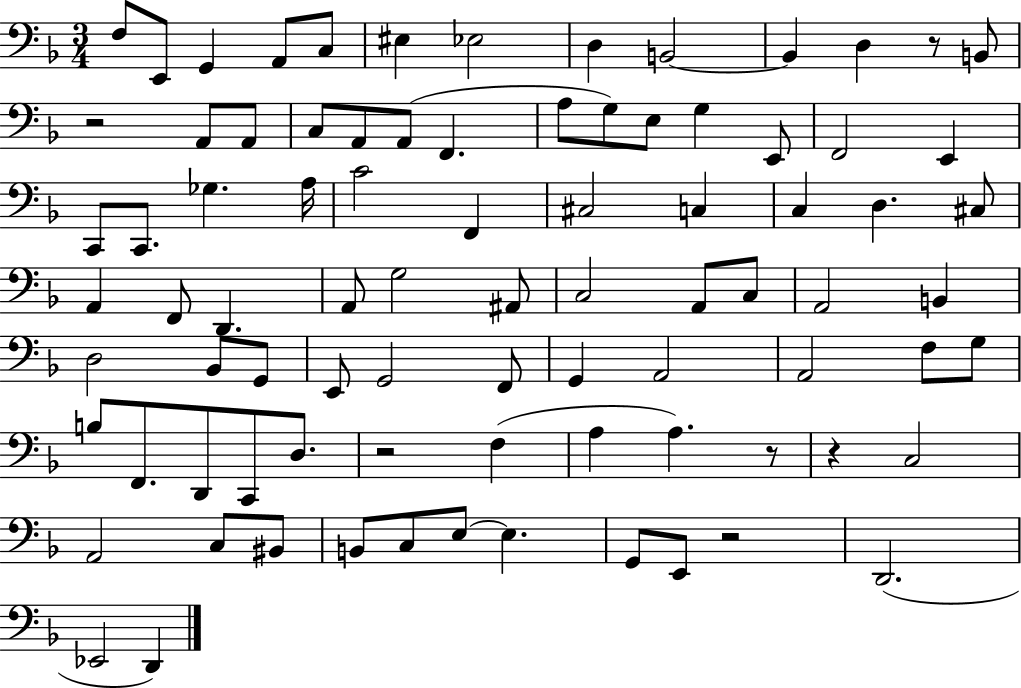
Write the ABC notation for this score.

X:1
T:
M:3/4
L:1/8
K:F clef=bass
F, E,, G,,2 A,, C, | ^E,2 _E,4 | D,2 =B,,4- | =B,,2 D,2 z =B,, |
z4 A,, A,, | C, A,, (A,, F,,3 | A, G,) E, G,2 E,, | F,,4 E,,2 |
C,, C,,3/2 _G,3 A,/2 | C4 F,,2 | ^C,4 =C,2 | C,2 D,3 ^C, |
A,,2 F,, D,,3 | A,, G,4 ^A,, | C,4 A,, C, | A,,4 =B,,2 |
D,4 B,, G,, | E,, G,,4 F,, | G,,2 A,,4 | A,,4 F, G, |
=B, F,,3/2 D,, C,, D,3/2 | z4 (F,2 | A,2 A,3) z | z2 C,4 |
A,,4 C, ^B,, | =B,, C, E,- E,3 | G,, E,, z4 | (D,,6 |
_E,,4 D,,2) |]